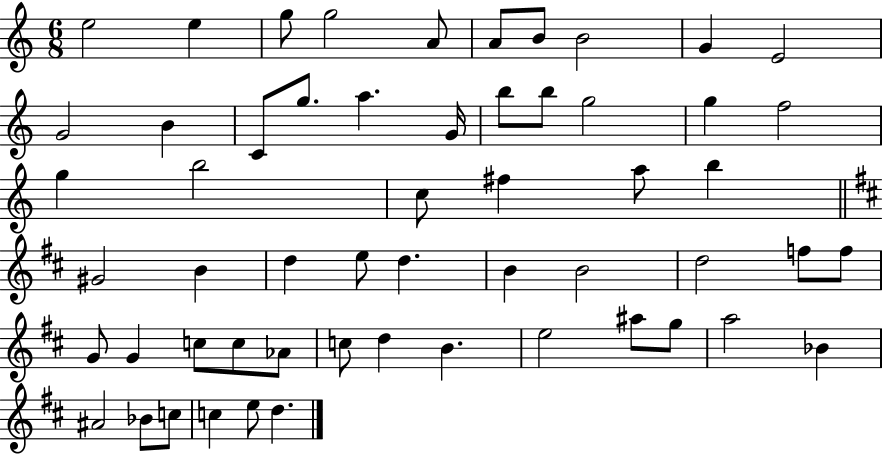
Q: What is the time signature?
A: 6/8